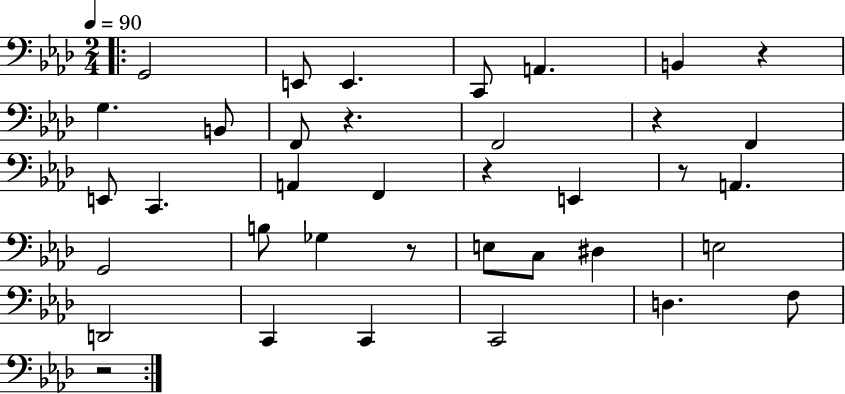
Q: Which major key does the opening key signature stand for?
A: Ab major